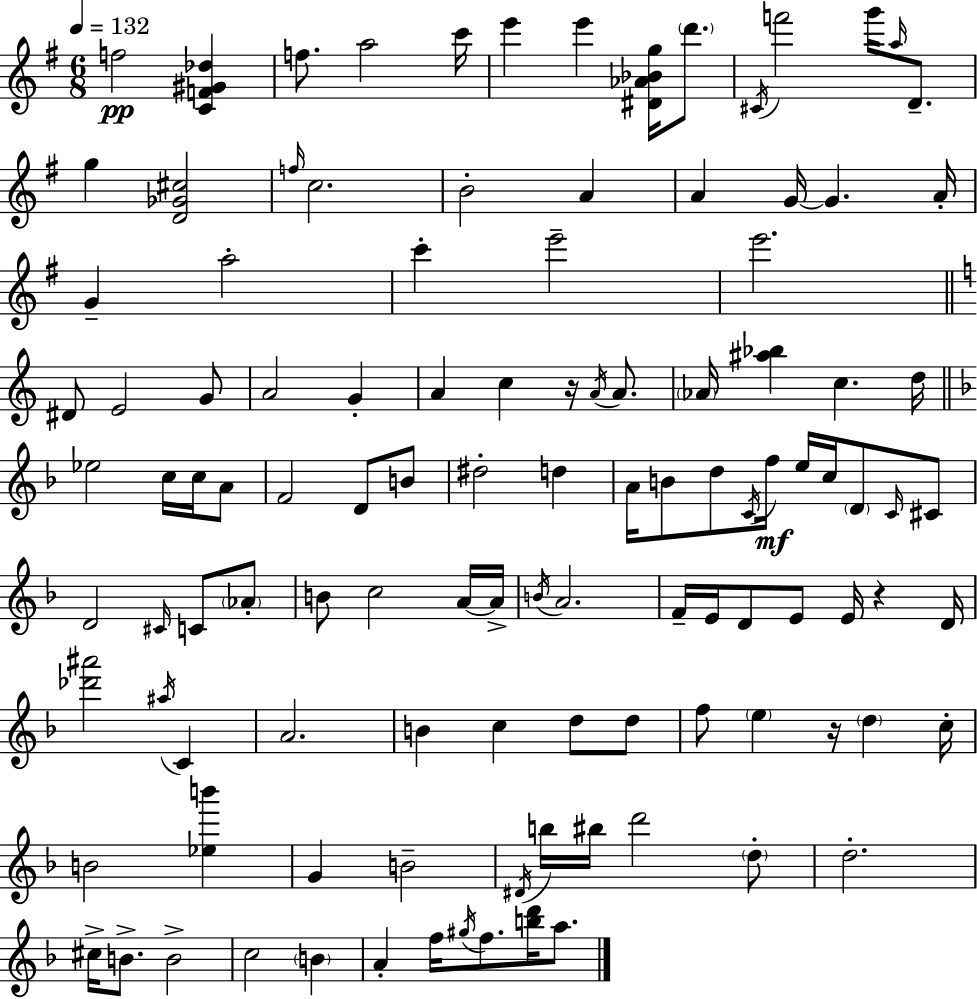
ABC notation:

X:1
T:
M:6/8
L:1/8
Q:1/4=132
K:Em
!pp!=f4 [C=F^G_d]2 | =f3/2 a4 c'/2 | e'2 e'2 [^D_A_Bg]/2 =d'3/2 | {/^C/2} =f'4 g'/2 {a/2} !tenuto!D3/2 |
g2 [D_G^c]4 | {=f/2} c6 | .B4 A2 | A2 G/2- G3 .A/2 |
!tenuto!G2 .a4 | .c'2 !tenuto!e'4 | e'6 ||
K:C
^D E4 G | A4 .G2 | A2 c2 z/2 {/A/2} A3/2 | _A/2 [^a_b]2 c3 d/2 ||
K:F
_e4 c/2 c/2 A | F4 D =B | .^d4 =d2 | A/2 =B d {/C/2} !mf!f/2 e/2 c/2 D {C/2} ^C |
D4 {^C/2} =C ._A | =B c4 A/2- !accent!A/2 | {/=B/2} A6 | !tenuto!F/2 E/2 D E E/2 z2 D/2 |
[_d'^a']4 {/^a/2} C2 | A6 | =B2 c2 d d | f e2 z/2 d2 .c/2 |
=B4 [_e=b']2 | G2 !tenuto!=B4 | {/^D/2} =b/2 ^b/2 =d'4 .=d | .d6 |
!accent!^c/2 !accent!=B3/2 !accent!=B4 | c4 =B2 | .A2 f/2 {/^g/2} f3/2 [=bd']/2 a3/2 |]